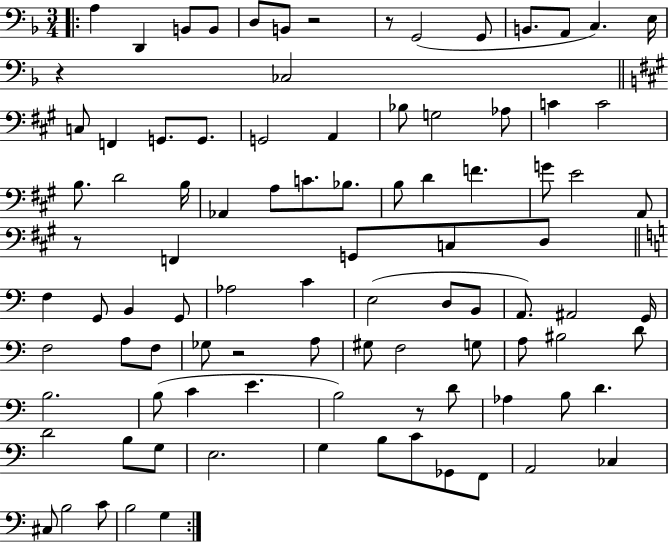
{
  \clef bass
  \numericTimeSignature
  \time 3/4
  \key f \major
  \repeat volta 2 { \bar ".|:" a4 d,4 b,8 b,8 | d8 b,8 r2 | r8 g,2( g,8 | b,8. a,8 c4.) e16 | \break r4 ces2 | \bar "||" \break \key a \major c8 f,4 g,8. g,8. | g,2 a,4 | bes8 g2 aes8 | c'4 c'2 | \break b8. d'2 b16 | aes,4 a8 c'8. bes8. | b8 d'4 f'4. | g'8 e'2 a,8 | \break r8 f,4 g,8 c8 d8 | \bar "||" \break \key c \major f4 g,8 b,4 g,8 | aes2 c'4 | e2( d8 b,8 | a,8.) ais,2 g,16 | \break f2 a8 f8 | ges8 r2 a8 | gis8 f2 g8 | a8 bis2 d'8 | \break b2. | b8( c'4 e'4. | b2) r8 d'8 | aes4 b8 d'4. | \break d'2 b8 g8 | e2. | g4 b8 c'8 ges,8 f,8 | a,2 ces4 | \break cis8 b2 c'8 | b2 g4 | }
}